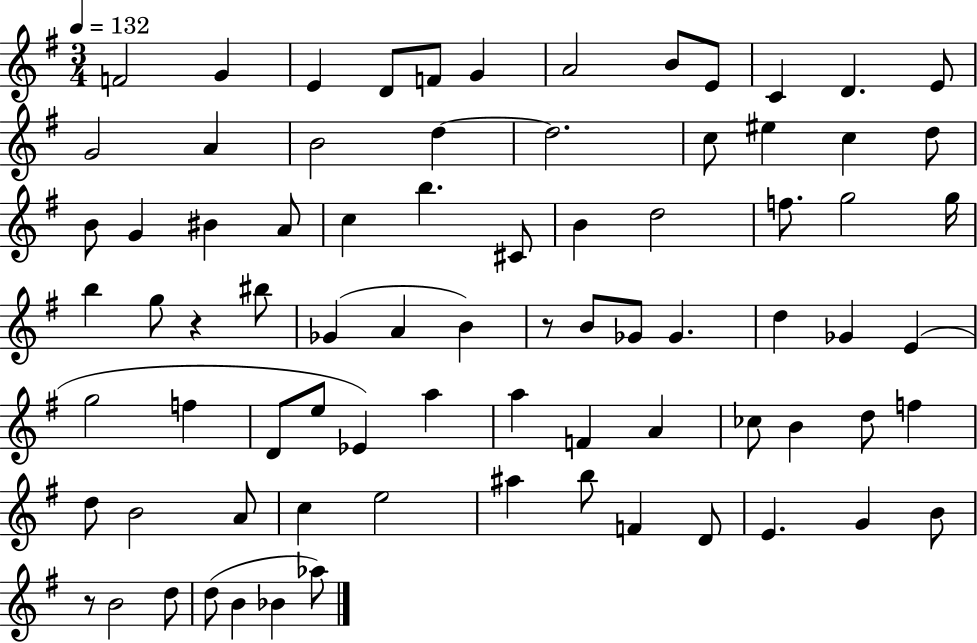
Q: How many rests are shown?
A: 3